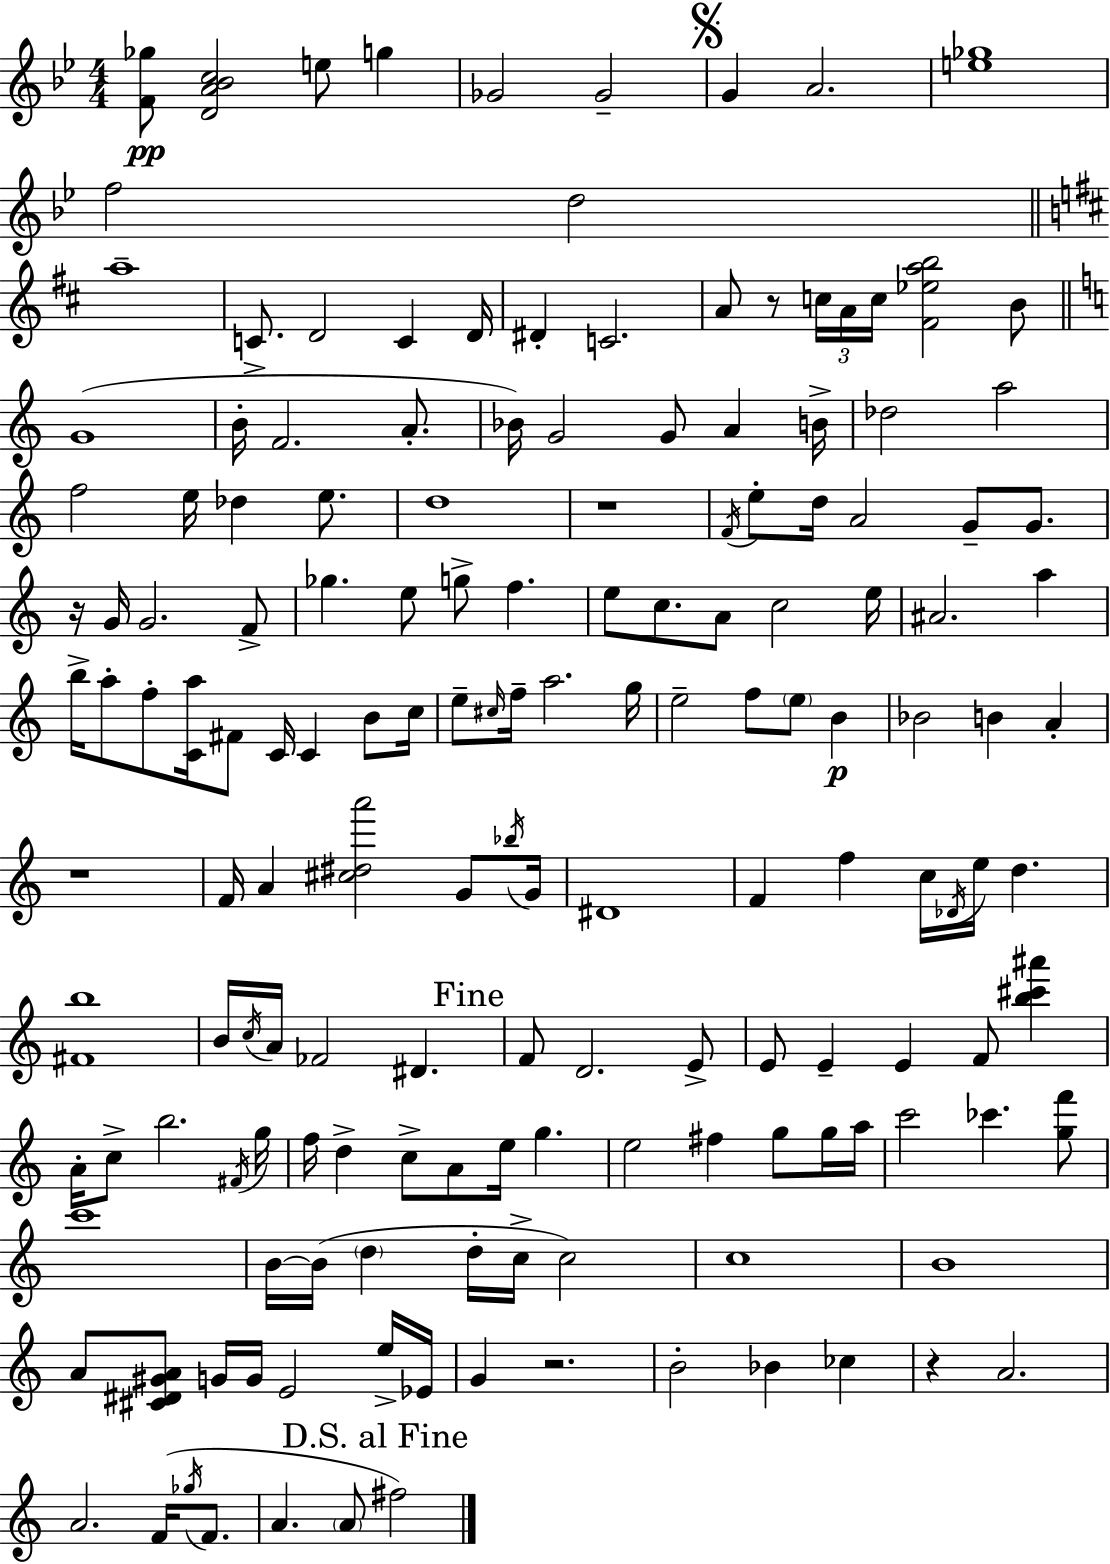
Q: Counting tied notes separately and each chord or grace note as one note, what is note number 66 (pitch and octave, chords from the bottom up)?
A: C4